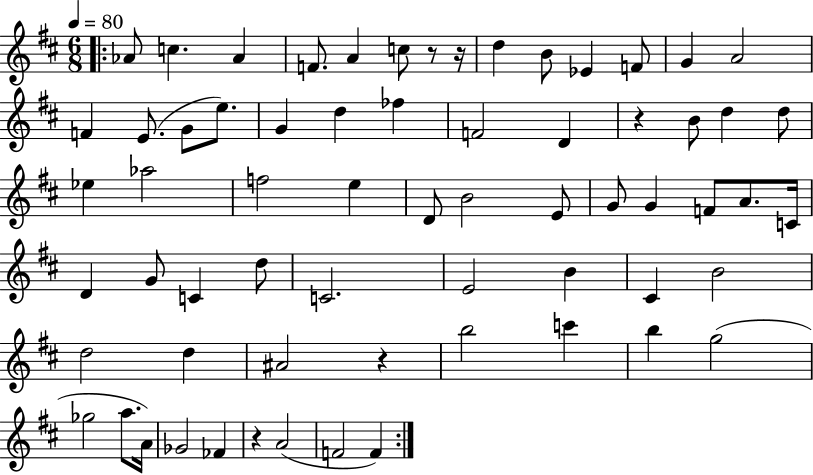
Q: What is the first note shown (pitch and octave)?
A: Ab4